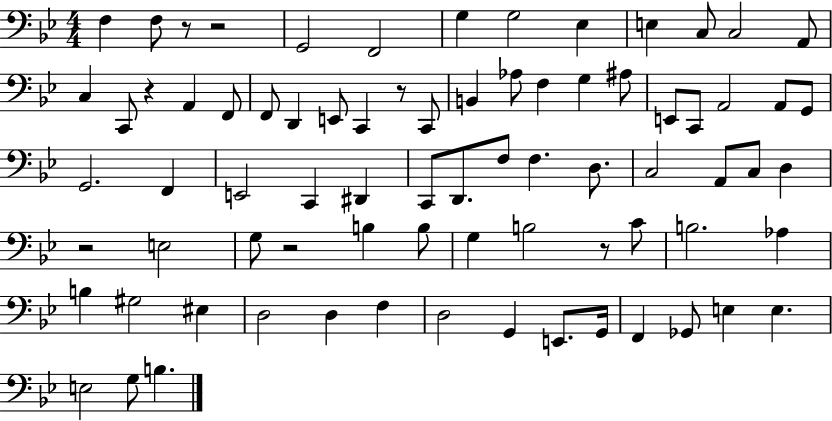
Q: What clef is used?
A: bass